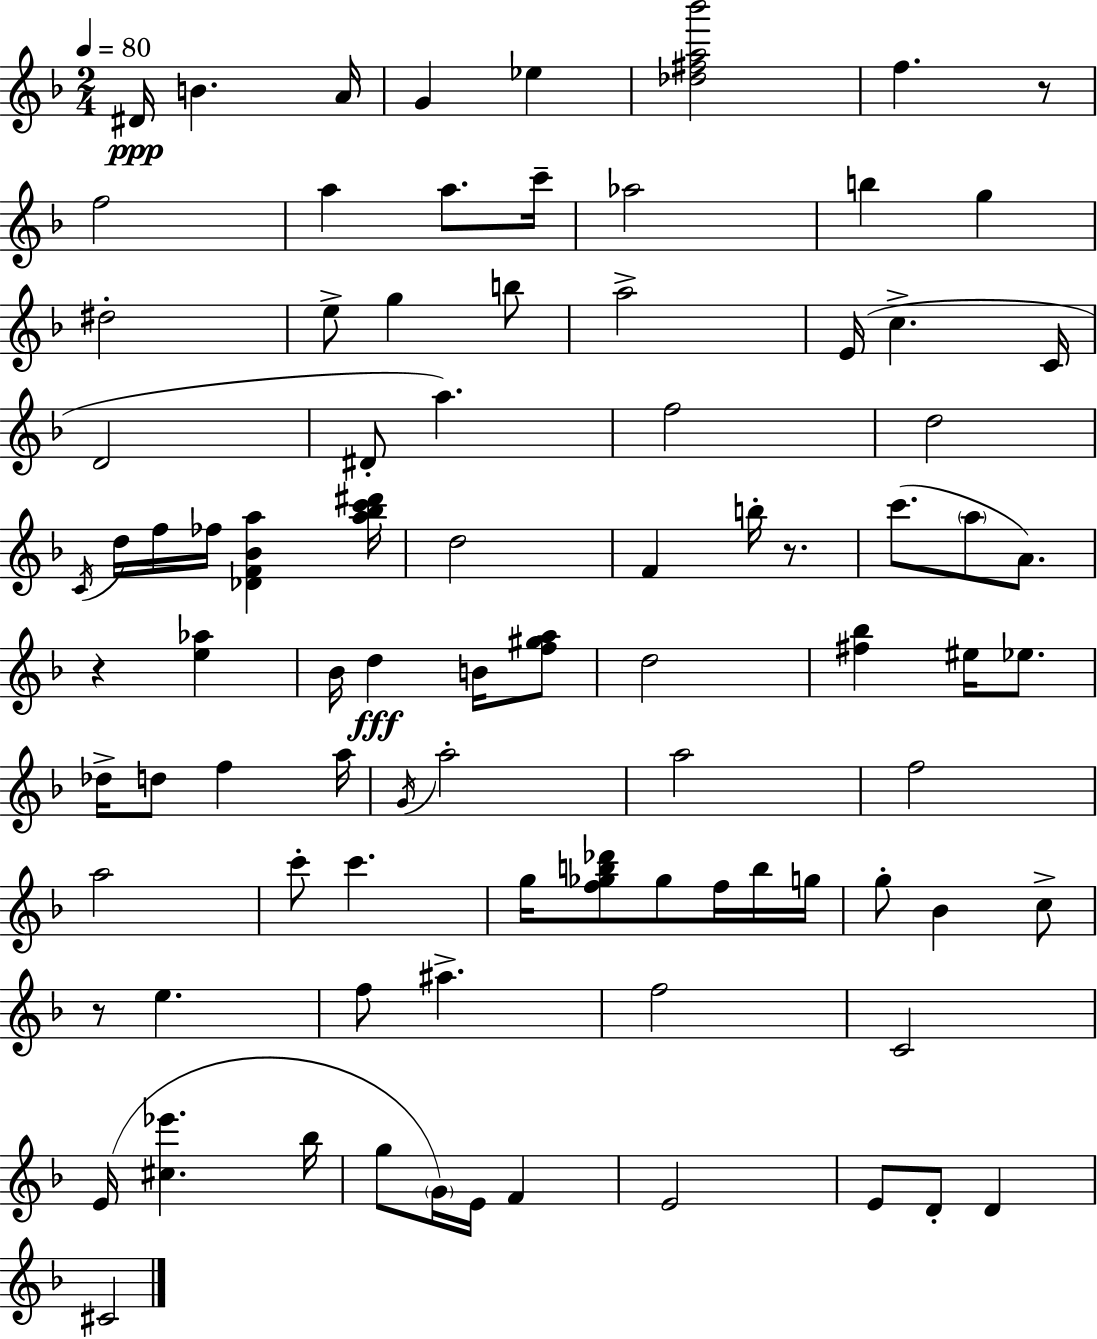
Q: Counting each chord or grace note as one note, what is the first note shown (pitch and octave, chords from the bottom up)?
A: D#4